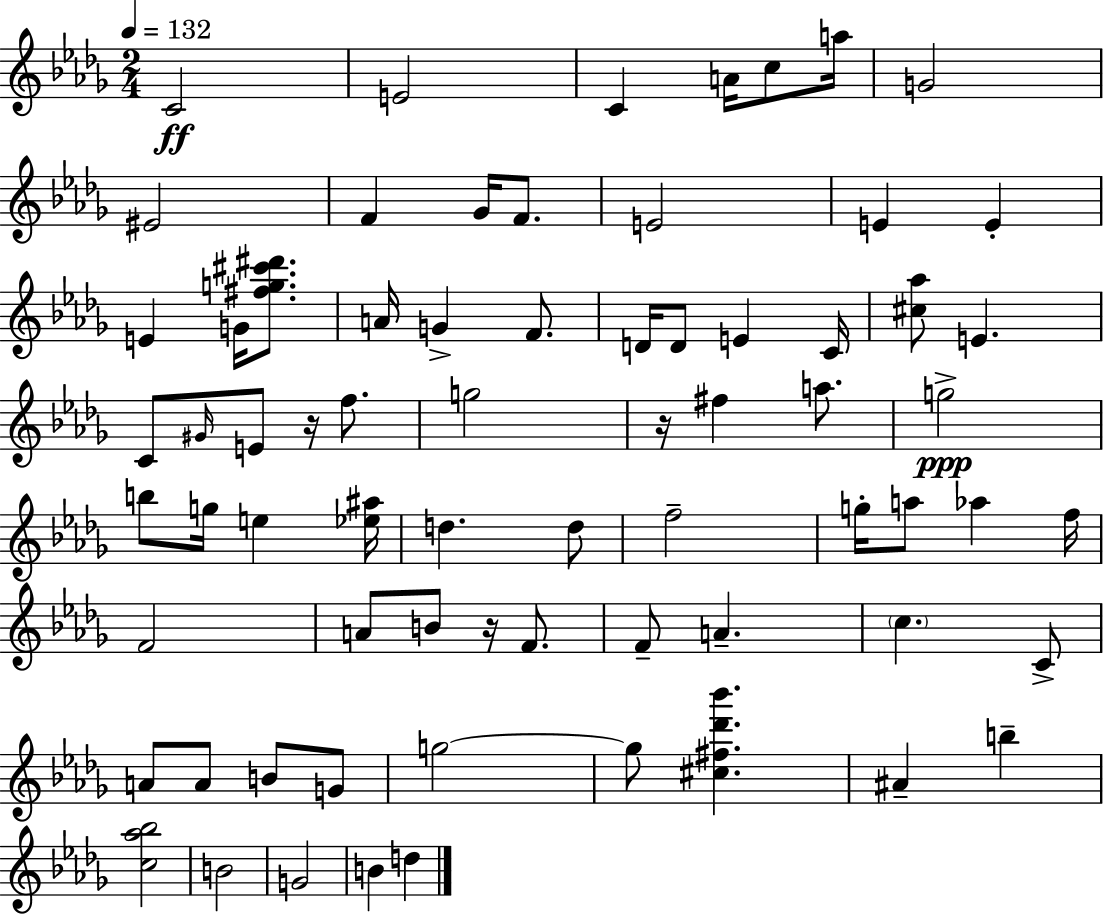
{
  \clef treble
  \numericTimeSignature
  \time 2/4
  \key bes \minor
  \tempo 4 = 132
  c'2\ff | e'2 | c'4 a'16 c''8 a''16 | g'2 | \break eis'2 | f'4 ges'16 f'8. | e'2 | e'4 e'4-. | \break e'4 g'16 <fis'' g'' cis''' dis'''>8. | a'16 g'4-> f'8. | d'16 d'8 e'4 c'16 | <cis'' aes''>8 e'4. | \break c'8 \grace { gis'16 } e'8 r16 f''8. | g''2 | r16 fis''4 a''8. | g''2->\ppp | \break b''8 g''16 e''4 <ees'' ais''>16 | d''4. d''8 | f''2-- | g''16-. a''8 aes''4 f''16 | \break f'2 | a'8 b'8 r16 f'8. | f'8-- a'4.-- | \parenthesize c''4. c'8-> | \break a'8 a'8 b'8 g'8 | g''2~ | g''8 <cis'' fis'' des''' bes'''>4. | ais'4-- b''4-- | \break <c'' aes'' bes''>2 | b'2 | g'2 | b'4 d''4 | \break \bar "|."
}